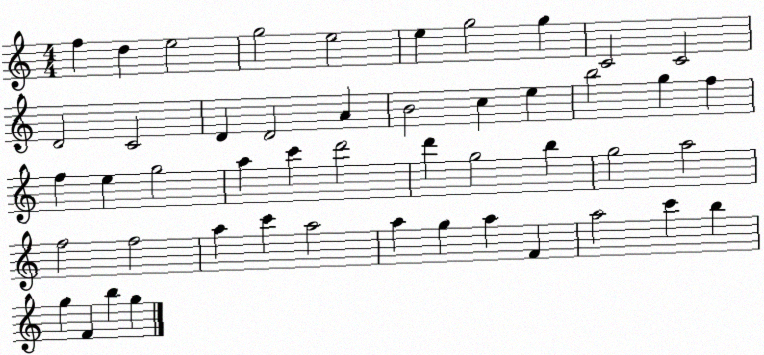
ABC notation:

X:1
T:
M:4/4
L:1/8
K:C
f2 d2 e4 | g4 e4 | e2 g4 g2 | C4 C4 |
D4 C4 | D2 D4 A2 | B4 c2 e2 | b4 g2 f2 |
f2 e2 g4 | a2 c'2 d'4 | d'2 g4 b2 | g4 a4 |
f4 f4 | a2 c'2 a4 | a2 g2 a2 F2 | a4 c'2 b2 |
g2 F2 b2 g2 |]